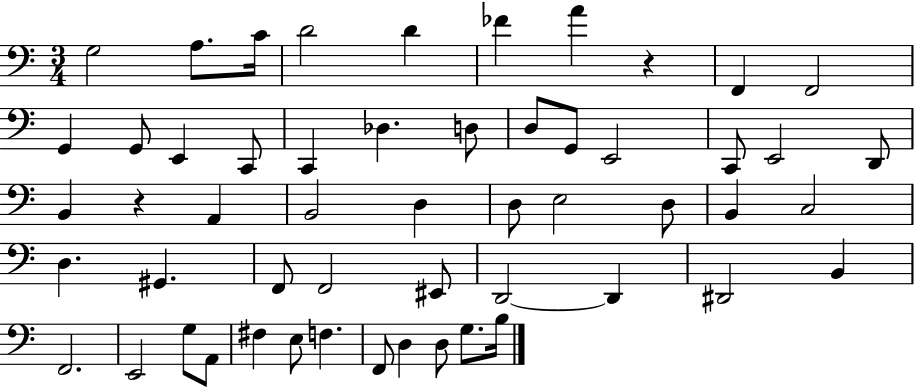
G3/h A3/e. C4/s D4/h D4/q Fb4/q A4/q R/q F2/q F2/h G2/q G2/e E2/q C2/e C2/q Db3/q. D3/e D3/e G2/e E2/h C2/e E2/h D2/e B2/q R/q A2/q B2/h D3/q D3/e E3/h D3/e B2/q C3/h D3/q. G#2/q. F2/e F2/h E#2/e D2/h D2/q D#2/h B2/q F2/h. E2/h G3/e A2/e F#3/q E3/e F3/q. F2/e D3/q D3/e G3/e. B3/s